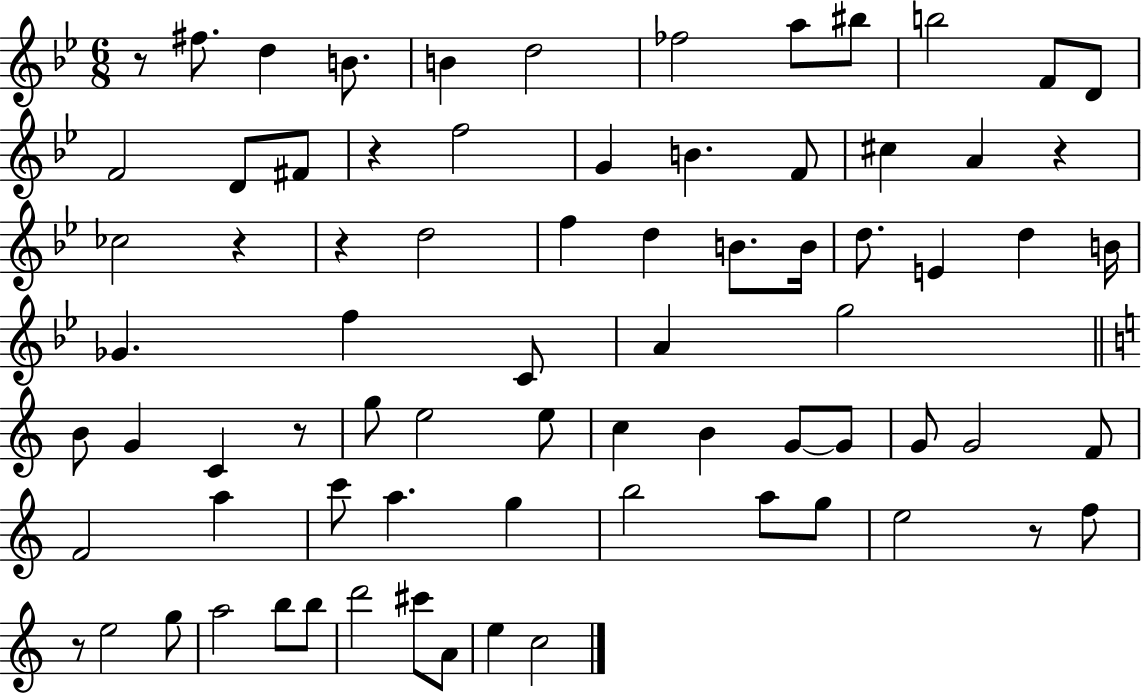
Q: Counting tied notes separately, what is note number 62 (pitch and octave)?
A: B5